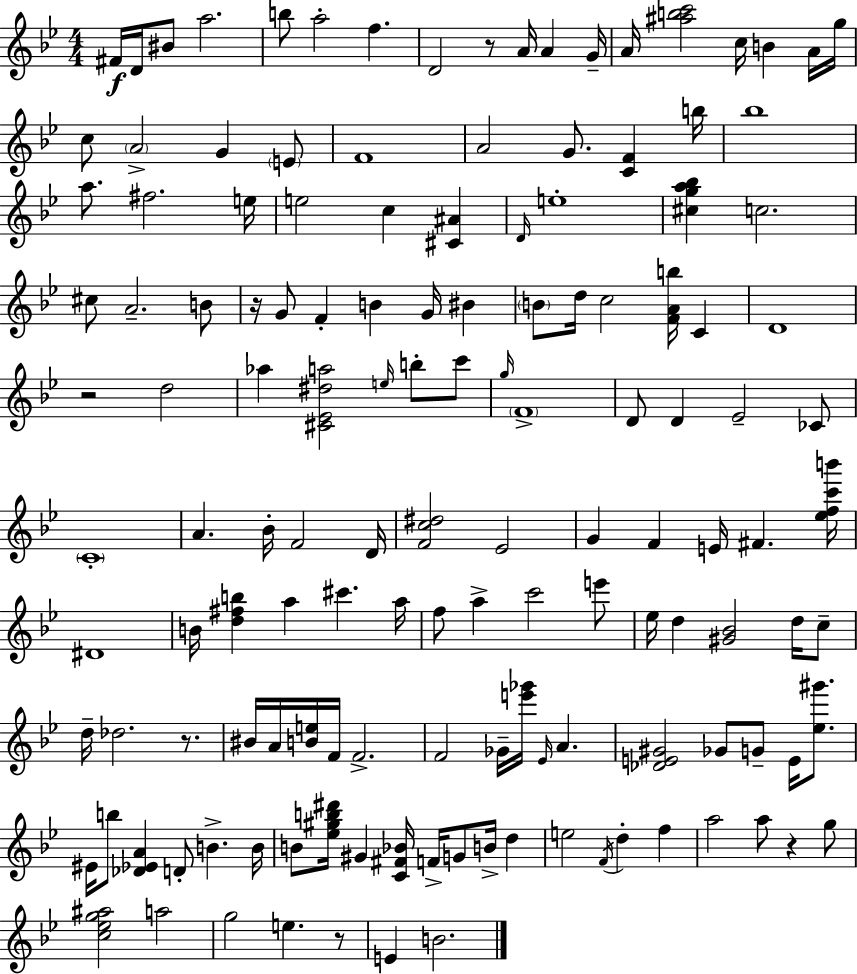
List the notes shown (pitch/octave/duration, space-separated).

F#4/s D4/s B#4/e A5/h. B5/e A5/h F5/q. D4/h R/e A4/s A4/q G4/s A4/s [A#5,B5,C6]/h C5/s B4/q A4/s G5/s C5/e A4/h G4/q E4/e F4/w A4/h G4/e. [C4,F4]/q B5/s Bb5/w A5/e. F#5/h. E5/s E5/h C5/q [C#4,A#4]/q {D4/s} E5/w [C#5,G5,A5,Bb5]/q C5/h. C#5/e A4/h. B4/e R/s G4/e F4/q B4/q G4/s B#4/q B4/e D5/s C5/h [F4,A4,B5]/s C4/q D4/w R/h D5/h Ab5/q [C#4,Eb4,D#5,A5]/h {E5/s} B5/e C6/e {G5/s} F4/w D4/e D4/q Eb4/h Cb4/e C4/w A4/q. Bb4/s F4/h D4/s [F4,C5,D#5]/h Eb4/h G4/q F4/q E4/s F#4/q. [Eb5,F5,C6,B6]/s D#4/w B4/s [D5,F#5,B5]/q A5/q C#6/q. A5/s F5/e A5/q C6/h E6/e Eb5/s D5/q [G#4,Bb4]/h D5/s C5/e D5/s Db5/h. R/e. B#4/s A4/s [B4,E5]/s F4/s F4/h. F4/h Gb4/s [E6,Gb6]/s {Eb4/s} A4/q. [Db4,E4,G#4]/h Gb4/e G4/e E4/s [Eb5,G#6]/e. E#4/s B5/e [Db4,Eb4,A4]/q D4/e B4/q. B4/s B4/e [Eb5,G#5,B5,D#6]/s G#4/q [C4,F#4,Bb4]/s F4/s G4/e B4/s D5/q E5/h {F4/s} D5/q F5/q A5/h A5/e R/q G5/e [C5,Eb5,G5,A#5]/h A5/h G5/h E5/q. R/e E4/q B4/h.